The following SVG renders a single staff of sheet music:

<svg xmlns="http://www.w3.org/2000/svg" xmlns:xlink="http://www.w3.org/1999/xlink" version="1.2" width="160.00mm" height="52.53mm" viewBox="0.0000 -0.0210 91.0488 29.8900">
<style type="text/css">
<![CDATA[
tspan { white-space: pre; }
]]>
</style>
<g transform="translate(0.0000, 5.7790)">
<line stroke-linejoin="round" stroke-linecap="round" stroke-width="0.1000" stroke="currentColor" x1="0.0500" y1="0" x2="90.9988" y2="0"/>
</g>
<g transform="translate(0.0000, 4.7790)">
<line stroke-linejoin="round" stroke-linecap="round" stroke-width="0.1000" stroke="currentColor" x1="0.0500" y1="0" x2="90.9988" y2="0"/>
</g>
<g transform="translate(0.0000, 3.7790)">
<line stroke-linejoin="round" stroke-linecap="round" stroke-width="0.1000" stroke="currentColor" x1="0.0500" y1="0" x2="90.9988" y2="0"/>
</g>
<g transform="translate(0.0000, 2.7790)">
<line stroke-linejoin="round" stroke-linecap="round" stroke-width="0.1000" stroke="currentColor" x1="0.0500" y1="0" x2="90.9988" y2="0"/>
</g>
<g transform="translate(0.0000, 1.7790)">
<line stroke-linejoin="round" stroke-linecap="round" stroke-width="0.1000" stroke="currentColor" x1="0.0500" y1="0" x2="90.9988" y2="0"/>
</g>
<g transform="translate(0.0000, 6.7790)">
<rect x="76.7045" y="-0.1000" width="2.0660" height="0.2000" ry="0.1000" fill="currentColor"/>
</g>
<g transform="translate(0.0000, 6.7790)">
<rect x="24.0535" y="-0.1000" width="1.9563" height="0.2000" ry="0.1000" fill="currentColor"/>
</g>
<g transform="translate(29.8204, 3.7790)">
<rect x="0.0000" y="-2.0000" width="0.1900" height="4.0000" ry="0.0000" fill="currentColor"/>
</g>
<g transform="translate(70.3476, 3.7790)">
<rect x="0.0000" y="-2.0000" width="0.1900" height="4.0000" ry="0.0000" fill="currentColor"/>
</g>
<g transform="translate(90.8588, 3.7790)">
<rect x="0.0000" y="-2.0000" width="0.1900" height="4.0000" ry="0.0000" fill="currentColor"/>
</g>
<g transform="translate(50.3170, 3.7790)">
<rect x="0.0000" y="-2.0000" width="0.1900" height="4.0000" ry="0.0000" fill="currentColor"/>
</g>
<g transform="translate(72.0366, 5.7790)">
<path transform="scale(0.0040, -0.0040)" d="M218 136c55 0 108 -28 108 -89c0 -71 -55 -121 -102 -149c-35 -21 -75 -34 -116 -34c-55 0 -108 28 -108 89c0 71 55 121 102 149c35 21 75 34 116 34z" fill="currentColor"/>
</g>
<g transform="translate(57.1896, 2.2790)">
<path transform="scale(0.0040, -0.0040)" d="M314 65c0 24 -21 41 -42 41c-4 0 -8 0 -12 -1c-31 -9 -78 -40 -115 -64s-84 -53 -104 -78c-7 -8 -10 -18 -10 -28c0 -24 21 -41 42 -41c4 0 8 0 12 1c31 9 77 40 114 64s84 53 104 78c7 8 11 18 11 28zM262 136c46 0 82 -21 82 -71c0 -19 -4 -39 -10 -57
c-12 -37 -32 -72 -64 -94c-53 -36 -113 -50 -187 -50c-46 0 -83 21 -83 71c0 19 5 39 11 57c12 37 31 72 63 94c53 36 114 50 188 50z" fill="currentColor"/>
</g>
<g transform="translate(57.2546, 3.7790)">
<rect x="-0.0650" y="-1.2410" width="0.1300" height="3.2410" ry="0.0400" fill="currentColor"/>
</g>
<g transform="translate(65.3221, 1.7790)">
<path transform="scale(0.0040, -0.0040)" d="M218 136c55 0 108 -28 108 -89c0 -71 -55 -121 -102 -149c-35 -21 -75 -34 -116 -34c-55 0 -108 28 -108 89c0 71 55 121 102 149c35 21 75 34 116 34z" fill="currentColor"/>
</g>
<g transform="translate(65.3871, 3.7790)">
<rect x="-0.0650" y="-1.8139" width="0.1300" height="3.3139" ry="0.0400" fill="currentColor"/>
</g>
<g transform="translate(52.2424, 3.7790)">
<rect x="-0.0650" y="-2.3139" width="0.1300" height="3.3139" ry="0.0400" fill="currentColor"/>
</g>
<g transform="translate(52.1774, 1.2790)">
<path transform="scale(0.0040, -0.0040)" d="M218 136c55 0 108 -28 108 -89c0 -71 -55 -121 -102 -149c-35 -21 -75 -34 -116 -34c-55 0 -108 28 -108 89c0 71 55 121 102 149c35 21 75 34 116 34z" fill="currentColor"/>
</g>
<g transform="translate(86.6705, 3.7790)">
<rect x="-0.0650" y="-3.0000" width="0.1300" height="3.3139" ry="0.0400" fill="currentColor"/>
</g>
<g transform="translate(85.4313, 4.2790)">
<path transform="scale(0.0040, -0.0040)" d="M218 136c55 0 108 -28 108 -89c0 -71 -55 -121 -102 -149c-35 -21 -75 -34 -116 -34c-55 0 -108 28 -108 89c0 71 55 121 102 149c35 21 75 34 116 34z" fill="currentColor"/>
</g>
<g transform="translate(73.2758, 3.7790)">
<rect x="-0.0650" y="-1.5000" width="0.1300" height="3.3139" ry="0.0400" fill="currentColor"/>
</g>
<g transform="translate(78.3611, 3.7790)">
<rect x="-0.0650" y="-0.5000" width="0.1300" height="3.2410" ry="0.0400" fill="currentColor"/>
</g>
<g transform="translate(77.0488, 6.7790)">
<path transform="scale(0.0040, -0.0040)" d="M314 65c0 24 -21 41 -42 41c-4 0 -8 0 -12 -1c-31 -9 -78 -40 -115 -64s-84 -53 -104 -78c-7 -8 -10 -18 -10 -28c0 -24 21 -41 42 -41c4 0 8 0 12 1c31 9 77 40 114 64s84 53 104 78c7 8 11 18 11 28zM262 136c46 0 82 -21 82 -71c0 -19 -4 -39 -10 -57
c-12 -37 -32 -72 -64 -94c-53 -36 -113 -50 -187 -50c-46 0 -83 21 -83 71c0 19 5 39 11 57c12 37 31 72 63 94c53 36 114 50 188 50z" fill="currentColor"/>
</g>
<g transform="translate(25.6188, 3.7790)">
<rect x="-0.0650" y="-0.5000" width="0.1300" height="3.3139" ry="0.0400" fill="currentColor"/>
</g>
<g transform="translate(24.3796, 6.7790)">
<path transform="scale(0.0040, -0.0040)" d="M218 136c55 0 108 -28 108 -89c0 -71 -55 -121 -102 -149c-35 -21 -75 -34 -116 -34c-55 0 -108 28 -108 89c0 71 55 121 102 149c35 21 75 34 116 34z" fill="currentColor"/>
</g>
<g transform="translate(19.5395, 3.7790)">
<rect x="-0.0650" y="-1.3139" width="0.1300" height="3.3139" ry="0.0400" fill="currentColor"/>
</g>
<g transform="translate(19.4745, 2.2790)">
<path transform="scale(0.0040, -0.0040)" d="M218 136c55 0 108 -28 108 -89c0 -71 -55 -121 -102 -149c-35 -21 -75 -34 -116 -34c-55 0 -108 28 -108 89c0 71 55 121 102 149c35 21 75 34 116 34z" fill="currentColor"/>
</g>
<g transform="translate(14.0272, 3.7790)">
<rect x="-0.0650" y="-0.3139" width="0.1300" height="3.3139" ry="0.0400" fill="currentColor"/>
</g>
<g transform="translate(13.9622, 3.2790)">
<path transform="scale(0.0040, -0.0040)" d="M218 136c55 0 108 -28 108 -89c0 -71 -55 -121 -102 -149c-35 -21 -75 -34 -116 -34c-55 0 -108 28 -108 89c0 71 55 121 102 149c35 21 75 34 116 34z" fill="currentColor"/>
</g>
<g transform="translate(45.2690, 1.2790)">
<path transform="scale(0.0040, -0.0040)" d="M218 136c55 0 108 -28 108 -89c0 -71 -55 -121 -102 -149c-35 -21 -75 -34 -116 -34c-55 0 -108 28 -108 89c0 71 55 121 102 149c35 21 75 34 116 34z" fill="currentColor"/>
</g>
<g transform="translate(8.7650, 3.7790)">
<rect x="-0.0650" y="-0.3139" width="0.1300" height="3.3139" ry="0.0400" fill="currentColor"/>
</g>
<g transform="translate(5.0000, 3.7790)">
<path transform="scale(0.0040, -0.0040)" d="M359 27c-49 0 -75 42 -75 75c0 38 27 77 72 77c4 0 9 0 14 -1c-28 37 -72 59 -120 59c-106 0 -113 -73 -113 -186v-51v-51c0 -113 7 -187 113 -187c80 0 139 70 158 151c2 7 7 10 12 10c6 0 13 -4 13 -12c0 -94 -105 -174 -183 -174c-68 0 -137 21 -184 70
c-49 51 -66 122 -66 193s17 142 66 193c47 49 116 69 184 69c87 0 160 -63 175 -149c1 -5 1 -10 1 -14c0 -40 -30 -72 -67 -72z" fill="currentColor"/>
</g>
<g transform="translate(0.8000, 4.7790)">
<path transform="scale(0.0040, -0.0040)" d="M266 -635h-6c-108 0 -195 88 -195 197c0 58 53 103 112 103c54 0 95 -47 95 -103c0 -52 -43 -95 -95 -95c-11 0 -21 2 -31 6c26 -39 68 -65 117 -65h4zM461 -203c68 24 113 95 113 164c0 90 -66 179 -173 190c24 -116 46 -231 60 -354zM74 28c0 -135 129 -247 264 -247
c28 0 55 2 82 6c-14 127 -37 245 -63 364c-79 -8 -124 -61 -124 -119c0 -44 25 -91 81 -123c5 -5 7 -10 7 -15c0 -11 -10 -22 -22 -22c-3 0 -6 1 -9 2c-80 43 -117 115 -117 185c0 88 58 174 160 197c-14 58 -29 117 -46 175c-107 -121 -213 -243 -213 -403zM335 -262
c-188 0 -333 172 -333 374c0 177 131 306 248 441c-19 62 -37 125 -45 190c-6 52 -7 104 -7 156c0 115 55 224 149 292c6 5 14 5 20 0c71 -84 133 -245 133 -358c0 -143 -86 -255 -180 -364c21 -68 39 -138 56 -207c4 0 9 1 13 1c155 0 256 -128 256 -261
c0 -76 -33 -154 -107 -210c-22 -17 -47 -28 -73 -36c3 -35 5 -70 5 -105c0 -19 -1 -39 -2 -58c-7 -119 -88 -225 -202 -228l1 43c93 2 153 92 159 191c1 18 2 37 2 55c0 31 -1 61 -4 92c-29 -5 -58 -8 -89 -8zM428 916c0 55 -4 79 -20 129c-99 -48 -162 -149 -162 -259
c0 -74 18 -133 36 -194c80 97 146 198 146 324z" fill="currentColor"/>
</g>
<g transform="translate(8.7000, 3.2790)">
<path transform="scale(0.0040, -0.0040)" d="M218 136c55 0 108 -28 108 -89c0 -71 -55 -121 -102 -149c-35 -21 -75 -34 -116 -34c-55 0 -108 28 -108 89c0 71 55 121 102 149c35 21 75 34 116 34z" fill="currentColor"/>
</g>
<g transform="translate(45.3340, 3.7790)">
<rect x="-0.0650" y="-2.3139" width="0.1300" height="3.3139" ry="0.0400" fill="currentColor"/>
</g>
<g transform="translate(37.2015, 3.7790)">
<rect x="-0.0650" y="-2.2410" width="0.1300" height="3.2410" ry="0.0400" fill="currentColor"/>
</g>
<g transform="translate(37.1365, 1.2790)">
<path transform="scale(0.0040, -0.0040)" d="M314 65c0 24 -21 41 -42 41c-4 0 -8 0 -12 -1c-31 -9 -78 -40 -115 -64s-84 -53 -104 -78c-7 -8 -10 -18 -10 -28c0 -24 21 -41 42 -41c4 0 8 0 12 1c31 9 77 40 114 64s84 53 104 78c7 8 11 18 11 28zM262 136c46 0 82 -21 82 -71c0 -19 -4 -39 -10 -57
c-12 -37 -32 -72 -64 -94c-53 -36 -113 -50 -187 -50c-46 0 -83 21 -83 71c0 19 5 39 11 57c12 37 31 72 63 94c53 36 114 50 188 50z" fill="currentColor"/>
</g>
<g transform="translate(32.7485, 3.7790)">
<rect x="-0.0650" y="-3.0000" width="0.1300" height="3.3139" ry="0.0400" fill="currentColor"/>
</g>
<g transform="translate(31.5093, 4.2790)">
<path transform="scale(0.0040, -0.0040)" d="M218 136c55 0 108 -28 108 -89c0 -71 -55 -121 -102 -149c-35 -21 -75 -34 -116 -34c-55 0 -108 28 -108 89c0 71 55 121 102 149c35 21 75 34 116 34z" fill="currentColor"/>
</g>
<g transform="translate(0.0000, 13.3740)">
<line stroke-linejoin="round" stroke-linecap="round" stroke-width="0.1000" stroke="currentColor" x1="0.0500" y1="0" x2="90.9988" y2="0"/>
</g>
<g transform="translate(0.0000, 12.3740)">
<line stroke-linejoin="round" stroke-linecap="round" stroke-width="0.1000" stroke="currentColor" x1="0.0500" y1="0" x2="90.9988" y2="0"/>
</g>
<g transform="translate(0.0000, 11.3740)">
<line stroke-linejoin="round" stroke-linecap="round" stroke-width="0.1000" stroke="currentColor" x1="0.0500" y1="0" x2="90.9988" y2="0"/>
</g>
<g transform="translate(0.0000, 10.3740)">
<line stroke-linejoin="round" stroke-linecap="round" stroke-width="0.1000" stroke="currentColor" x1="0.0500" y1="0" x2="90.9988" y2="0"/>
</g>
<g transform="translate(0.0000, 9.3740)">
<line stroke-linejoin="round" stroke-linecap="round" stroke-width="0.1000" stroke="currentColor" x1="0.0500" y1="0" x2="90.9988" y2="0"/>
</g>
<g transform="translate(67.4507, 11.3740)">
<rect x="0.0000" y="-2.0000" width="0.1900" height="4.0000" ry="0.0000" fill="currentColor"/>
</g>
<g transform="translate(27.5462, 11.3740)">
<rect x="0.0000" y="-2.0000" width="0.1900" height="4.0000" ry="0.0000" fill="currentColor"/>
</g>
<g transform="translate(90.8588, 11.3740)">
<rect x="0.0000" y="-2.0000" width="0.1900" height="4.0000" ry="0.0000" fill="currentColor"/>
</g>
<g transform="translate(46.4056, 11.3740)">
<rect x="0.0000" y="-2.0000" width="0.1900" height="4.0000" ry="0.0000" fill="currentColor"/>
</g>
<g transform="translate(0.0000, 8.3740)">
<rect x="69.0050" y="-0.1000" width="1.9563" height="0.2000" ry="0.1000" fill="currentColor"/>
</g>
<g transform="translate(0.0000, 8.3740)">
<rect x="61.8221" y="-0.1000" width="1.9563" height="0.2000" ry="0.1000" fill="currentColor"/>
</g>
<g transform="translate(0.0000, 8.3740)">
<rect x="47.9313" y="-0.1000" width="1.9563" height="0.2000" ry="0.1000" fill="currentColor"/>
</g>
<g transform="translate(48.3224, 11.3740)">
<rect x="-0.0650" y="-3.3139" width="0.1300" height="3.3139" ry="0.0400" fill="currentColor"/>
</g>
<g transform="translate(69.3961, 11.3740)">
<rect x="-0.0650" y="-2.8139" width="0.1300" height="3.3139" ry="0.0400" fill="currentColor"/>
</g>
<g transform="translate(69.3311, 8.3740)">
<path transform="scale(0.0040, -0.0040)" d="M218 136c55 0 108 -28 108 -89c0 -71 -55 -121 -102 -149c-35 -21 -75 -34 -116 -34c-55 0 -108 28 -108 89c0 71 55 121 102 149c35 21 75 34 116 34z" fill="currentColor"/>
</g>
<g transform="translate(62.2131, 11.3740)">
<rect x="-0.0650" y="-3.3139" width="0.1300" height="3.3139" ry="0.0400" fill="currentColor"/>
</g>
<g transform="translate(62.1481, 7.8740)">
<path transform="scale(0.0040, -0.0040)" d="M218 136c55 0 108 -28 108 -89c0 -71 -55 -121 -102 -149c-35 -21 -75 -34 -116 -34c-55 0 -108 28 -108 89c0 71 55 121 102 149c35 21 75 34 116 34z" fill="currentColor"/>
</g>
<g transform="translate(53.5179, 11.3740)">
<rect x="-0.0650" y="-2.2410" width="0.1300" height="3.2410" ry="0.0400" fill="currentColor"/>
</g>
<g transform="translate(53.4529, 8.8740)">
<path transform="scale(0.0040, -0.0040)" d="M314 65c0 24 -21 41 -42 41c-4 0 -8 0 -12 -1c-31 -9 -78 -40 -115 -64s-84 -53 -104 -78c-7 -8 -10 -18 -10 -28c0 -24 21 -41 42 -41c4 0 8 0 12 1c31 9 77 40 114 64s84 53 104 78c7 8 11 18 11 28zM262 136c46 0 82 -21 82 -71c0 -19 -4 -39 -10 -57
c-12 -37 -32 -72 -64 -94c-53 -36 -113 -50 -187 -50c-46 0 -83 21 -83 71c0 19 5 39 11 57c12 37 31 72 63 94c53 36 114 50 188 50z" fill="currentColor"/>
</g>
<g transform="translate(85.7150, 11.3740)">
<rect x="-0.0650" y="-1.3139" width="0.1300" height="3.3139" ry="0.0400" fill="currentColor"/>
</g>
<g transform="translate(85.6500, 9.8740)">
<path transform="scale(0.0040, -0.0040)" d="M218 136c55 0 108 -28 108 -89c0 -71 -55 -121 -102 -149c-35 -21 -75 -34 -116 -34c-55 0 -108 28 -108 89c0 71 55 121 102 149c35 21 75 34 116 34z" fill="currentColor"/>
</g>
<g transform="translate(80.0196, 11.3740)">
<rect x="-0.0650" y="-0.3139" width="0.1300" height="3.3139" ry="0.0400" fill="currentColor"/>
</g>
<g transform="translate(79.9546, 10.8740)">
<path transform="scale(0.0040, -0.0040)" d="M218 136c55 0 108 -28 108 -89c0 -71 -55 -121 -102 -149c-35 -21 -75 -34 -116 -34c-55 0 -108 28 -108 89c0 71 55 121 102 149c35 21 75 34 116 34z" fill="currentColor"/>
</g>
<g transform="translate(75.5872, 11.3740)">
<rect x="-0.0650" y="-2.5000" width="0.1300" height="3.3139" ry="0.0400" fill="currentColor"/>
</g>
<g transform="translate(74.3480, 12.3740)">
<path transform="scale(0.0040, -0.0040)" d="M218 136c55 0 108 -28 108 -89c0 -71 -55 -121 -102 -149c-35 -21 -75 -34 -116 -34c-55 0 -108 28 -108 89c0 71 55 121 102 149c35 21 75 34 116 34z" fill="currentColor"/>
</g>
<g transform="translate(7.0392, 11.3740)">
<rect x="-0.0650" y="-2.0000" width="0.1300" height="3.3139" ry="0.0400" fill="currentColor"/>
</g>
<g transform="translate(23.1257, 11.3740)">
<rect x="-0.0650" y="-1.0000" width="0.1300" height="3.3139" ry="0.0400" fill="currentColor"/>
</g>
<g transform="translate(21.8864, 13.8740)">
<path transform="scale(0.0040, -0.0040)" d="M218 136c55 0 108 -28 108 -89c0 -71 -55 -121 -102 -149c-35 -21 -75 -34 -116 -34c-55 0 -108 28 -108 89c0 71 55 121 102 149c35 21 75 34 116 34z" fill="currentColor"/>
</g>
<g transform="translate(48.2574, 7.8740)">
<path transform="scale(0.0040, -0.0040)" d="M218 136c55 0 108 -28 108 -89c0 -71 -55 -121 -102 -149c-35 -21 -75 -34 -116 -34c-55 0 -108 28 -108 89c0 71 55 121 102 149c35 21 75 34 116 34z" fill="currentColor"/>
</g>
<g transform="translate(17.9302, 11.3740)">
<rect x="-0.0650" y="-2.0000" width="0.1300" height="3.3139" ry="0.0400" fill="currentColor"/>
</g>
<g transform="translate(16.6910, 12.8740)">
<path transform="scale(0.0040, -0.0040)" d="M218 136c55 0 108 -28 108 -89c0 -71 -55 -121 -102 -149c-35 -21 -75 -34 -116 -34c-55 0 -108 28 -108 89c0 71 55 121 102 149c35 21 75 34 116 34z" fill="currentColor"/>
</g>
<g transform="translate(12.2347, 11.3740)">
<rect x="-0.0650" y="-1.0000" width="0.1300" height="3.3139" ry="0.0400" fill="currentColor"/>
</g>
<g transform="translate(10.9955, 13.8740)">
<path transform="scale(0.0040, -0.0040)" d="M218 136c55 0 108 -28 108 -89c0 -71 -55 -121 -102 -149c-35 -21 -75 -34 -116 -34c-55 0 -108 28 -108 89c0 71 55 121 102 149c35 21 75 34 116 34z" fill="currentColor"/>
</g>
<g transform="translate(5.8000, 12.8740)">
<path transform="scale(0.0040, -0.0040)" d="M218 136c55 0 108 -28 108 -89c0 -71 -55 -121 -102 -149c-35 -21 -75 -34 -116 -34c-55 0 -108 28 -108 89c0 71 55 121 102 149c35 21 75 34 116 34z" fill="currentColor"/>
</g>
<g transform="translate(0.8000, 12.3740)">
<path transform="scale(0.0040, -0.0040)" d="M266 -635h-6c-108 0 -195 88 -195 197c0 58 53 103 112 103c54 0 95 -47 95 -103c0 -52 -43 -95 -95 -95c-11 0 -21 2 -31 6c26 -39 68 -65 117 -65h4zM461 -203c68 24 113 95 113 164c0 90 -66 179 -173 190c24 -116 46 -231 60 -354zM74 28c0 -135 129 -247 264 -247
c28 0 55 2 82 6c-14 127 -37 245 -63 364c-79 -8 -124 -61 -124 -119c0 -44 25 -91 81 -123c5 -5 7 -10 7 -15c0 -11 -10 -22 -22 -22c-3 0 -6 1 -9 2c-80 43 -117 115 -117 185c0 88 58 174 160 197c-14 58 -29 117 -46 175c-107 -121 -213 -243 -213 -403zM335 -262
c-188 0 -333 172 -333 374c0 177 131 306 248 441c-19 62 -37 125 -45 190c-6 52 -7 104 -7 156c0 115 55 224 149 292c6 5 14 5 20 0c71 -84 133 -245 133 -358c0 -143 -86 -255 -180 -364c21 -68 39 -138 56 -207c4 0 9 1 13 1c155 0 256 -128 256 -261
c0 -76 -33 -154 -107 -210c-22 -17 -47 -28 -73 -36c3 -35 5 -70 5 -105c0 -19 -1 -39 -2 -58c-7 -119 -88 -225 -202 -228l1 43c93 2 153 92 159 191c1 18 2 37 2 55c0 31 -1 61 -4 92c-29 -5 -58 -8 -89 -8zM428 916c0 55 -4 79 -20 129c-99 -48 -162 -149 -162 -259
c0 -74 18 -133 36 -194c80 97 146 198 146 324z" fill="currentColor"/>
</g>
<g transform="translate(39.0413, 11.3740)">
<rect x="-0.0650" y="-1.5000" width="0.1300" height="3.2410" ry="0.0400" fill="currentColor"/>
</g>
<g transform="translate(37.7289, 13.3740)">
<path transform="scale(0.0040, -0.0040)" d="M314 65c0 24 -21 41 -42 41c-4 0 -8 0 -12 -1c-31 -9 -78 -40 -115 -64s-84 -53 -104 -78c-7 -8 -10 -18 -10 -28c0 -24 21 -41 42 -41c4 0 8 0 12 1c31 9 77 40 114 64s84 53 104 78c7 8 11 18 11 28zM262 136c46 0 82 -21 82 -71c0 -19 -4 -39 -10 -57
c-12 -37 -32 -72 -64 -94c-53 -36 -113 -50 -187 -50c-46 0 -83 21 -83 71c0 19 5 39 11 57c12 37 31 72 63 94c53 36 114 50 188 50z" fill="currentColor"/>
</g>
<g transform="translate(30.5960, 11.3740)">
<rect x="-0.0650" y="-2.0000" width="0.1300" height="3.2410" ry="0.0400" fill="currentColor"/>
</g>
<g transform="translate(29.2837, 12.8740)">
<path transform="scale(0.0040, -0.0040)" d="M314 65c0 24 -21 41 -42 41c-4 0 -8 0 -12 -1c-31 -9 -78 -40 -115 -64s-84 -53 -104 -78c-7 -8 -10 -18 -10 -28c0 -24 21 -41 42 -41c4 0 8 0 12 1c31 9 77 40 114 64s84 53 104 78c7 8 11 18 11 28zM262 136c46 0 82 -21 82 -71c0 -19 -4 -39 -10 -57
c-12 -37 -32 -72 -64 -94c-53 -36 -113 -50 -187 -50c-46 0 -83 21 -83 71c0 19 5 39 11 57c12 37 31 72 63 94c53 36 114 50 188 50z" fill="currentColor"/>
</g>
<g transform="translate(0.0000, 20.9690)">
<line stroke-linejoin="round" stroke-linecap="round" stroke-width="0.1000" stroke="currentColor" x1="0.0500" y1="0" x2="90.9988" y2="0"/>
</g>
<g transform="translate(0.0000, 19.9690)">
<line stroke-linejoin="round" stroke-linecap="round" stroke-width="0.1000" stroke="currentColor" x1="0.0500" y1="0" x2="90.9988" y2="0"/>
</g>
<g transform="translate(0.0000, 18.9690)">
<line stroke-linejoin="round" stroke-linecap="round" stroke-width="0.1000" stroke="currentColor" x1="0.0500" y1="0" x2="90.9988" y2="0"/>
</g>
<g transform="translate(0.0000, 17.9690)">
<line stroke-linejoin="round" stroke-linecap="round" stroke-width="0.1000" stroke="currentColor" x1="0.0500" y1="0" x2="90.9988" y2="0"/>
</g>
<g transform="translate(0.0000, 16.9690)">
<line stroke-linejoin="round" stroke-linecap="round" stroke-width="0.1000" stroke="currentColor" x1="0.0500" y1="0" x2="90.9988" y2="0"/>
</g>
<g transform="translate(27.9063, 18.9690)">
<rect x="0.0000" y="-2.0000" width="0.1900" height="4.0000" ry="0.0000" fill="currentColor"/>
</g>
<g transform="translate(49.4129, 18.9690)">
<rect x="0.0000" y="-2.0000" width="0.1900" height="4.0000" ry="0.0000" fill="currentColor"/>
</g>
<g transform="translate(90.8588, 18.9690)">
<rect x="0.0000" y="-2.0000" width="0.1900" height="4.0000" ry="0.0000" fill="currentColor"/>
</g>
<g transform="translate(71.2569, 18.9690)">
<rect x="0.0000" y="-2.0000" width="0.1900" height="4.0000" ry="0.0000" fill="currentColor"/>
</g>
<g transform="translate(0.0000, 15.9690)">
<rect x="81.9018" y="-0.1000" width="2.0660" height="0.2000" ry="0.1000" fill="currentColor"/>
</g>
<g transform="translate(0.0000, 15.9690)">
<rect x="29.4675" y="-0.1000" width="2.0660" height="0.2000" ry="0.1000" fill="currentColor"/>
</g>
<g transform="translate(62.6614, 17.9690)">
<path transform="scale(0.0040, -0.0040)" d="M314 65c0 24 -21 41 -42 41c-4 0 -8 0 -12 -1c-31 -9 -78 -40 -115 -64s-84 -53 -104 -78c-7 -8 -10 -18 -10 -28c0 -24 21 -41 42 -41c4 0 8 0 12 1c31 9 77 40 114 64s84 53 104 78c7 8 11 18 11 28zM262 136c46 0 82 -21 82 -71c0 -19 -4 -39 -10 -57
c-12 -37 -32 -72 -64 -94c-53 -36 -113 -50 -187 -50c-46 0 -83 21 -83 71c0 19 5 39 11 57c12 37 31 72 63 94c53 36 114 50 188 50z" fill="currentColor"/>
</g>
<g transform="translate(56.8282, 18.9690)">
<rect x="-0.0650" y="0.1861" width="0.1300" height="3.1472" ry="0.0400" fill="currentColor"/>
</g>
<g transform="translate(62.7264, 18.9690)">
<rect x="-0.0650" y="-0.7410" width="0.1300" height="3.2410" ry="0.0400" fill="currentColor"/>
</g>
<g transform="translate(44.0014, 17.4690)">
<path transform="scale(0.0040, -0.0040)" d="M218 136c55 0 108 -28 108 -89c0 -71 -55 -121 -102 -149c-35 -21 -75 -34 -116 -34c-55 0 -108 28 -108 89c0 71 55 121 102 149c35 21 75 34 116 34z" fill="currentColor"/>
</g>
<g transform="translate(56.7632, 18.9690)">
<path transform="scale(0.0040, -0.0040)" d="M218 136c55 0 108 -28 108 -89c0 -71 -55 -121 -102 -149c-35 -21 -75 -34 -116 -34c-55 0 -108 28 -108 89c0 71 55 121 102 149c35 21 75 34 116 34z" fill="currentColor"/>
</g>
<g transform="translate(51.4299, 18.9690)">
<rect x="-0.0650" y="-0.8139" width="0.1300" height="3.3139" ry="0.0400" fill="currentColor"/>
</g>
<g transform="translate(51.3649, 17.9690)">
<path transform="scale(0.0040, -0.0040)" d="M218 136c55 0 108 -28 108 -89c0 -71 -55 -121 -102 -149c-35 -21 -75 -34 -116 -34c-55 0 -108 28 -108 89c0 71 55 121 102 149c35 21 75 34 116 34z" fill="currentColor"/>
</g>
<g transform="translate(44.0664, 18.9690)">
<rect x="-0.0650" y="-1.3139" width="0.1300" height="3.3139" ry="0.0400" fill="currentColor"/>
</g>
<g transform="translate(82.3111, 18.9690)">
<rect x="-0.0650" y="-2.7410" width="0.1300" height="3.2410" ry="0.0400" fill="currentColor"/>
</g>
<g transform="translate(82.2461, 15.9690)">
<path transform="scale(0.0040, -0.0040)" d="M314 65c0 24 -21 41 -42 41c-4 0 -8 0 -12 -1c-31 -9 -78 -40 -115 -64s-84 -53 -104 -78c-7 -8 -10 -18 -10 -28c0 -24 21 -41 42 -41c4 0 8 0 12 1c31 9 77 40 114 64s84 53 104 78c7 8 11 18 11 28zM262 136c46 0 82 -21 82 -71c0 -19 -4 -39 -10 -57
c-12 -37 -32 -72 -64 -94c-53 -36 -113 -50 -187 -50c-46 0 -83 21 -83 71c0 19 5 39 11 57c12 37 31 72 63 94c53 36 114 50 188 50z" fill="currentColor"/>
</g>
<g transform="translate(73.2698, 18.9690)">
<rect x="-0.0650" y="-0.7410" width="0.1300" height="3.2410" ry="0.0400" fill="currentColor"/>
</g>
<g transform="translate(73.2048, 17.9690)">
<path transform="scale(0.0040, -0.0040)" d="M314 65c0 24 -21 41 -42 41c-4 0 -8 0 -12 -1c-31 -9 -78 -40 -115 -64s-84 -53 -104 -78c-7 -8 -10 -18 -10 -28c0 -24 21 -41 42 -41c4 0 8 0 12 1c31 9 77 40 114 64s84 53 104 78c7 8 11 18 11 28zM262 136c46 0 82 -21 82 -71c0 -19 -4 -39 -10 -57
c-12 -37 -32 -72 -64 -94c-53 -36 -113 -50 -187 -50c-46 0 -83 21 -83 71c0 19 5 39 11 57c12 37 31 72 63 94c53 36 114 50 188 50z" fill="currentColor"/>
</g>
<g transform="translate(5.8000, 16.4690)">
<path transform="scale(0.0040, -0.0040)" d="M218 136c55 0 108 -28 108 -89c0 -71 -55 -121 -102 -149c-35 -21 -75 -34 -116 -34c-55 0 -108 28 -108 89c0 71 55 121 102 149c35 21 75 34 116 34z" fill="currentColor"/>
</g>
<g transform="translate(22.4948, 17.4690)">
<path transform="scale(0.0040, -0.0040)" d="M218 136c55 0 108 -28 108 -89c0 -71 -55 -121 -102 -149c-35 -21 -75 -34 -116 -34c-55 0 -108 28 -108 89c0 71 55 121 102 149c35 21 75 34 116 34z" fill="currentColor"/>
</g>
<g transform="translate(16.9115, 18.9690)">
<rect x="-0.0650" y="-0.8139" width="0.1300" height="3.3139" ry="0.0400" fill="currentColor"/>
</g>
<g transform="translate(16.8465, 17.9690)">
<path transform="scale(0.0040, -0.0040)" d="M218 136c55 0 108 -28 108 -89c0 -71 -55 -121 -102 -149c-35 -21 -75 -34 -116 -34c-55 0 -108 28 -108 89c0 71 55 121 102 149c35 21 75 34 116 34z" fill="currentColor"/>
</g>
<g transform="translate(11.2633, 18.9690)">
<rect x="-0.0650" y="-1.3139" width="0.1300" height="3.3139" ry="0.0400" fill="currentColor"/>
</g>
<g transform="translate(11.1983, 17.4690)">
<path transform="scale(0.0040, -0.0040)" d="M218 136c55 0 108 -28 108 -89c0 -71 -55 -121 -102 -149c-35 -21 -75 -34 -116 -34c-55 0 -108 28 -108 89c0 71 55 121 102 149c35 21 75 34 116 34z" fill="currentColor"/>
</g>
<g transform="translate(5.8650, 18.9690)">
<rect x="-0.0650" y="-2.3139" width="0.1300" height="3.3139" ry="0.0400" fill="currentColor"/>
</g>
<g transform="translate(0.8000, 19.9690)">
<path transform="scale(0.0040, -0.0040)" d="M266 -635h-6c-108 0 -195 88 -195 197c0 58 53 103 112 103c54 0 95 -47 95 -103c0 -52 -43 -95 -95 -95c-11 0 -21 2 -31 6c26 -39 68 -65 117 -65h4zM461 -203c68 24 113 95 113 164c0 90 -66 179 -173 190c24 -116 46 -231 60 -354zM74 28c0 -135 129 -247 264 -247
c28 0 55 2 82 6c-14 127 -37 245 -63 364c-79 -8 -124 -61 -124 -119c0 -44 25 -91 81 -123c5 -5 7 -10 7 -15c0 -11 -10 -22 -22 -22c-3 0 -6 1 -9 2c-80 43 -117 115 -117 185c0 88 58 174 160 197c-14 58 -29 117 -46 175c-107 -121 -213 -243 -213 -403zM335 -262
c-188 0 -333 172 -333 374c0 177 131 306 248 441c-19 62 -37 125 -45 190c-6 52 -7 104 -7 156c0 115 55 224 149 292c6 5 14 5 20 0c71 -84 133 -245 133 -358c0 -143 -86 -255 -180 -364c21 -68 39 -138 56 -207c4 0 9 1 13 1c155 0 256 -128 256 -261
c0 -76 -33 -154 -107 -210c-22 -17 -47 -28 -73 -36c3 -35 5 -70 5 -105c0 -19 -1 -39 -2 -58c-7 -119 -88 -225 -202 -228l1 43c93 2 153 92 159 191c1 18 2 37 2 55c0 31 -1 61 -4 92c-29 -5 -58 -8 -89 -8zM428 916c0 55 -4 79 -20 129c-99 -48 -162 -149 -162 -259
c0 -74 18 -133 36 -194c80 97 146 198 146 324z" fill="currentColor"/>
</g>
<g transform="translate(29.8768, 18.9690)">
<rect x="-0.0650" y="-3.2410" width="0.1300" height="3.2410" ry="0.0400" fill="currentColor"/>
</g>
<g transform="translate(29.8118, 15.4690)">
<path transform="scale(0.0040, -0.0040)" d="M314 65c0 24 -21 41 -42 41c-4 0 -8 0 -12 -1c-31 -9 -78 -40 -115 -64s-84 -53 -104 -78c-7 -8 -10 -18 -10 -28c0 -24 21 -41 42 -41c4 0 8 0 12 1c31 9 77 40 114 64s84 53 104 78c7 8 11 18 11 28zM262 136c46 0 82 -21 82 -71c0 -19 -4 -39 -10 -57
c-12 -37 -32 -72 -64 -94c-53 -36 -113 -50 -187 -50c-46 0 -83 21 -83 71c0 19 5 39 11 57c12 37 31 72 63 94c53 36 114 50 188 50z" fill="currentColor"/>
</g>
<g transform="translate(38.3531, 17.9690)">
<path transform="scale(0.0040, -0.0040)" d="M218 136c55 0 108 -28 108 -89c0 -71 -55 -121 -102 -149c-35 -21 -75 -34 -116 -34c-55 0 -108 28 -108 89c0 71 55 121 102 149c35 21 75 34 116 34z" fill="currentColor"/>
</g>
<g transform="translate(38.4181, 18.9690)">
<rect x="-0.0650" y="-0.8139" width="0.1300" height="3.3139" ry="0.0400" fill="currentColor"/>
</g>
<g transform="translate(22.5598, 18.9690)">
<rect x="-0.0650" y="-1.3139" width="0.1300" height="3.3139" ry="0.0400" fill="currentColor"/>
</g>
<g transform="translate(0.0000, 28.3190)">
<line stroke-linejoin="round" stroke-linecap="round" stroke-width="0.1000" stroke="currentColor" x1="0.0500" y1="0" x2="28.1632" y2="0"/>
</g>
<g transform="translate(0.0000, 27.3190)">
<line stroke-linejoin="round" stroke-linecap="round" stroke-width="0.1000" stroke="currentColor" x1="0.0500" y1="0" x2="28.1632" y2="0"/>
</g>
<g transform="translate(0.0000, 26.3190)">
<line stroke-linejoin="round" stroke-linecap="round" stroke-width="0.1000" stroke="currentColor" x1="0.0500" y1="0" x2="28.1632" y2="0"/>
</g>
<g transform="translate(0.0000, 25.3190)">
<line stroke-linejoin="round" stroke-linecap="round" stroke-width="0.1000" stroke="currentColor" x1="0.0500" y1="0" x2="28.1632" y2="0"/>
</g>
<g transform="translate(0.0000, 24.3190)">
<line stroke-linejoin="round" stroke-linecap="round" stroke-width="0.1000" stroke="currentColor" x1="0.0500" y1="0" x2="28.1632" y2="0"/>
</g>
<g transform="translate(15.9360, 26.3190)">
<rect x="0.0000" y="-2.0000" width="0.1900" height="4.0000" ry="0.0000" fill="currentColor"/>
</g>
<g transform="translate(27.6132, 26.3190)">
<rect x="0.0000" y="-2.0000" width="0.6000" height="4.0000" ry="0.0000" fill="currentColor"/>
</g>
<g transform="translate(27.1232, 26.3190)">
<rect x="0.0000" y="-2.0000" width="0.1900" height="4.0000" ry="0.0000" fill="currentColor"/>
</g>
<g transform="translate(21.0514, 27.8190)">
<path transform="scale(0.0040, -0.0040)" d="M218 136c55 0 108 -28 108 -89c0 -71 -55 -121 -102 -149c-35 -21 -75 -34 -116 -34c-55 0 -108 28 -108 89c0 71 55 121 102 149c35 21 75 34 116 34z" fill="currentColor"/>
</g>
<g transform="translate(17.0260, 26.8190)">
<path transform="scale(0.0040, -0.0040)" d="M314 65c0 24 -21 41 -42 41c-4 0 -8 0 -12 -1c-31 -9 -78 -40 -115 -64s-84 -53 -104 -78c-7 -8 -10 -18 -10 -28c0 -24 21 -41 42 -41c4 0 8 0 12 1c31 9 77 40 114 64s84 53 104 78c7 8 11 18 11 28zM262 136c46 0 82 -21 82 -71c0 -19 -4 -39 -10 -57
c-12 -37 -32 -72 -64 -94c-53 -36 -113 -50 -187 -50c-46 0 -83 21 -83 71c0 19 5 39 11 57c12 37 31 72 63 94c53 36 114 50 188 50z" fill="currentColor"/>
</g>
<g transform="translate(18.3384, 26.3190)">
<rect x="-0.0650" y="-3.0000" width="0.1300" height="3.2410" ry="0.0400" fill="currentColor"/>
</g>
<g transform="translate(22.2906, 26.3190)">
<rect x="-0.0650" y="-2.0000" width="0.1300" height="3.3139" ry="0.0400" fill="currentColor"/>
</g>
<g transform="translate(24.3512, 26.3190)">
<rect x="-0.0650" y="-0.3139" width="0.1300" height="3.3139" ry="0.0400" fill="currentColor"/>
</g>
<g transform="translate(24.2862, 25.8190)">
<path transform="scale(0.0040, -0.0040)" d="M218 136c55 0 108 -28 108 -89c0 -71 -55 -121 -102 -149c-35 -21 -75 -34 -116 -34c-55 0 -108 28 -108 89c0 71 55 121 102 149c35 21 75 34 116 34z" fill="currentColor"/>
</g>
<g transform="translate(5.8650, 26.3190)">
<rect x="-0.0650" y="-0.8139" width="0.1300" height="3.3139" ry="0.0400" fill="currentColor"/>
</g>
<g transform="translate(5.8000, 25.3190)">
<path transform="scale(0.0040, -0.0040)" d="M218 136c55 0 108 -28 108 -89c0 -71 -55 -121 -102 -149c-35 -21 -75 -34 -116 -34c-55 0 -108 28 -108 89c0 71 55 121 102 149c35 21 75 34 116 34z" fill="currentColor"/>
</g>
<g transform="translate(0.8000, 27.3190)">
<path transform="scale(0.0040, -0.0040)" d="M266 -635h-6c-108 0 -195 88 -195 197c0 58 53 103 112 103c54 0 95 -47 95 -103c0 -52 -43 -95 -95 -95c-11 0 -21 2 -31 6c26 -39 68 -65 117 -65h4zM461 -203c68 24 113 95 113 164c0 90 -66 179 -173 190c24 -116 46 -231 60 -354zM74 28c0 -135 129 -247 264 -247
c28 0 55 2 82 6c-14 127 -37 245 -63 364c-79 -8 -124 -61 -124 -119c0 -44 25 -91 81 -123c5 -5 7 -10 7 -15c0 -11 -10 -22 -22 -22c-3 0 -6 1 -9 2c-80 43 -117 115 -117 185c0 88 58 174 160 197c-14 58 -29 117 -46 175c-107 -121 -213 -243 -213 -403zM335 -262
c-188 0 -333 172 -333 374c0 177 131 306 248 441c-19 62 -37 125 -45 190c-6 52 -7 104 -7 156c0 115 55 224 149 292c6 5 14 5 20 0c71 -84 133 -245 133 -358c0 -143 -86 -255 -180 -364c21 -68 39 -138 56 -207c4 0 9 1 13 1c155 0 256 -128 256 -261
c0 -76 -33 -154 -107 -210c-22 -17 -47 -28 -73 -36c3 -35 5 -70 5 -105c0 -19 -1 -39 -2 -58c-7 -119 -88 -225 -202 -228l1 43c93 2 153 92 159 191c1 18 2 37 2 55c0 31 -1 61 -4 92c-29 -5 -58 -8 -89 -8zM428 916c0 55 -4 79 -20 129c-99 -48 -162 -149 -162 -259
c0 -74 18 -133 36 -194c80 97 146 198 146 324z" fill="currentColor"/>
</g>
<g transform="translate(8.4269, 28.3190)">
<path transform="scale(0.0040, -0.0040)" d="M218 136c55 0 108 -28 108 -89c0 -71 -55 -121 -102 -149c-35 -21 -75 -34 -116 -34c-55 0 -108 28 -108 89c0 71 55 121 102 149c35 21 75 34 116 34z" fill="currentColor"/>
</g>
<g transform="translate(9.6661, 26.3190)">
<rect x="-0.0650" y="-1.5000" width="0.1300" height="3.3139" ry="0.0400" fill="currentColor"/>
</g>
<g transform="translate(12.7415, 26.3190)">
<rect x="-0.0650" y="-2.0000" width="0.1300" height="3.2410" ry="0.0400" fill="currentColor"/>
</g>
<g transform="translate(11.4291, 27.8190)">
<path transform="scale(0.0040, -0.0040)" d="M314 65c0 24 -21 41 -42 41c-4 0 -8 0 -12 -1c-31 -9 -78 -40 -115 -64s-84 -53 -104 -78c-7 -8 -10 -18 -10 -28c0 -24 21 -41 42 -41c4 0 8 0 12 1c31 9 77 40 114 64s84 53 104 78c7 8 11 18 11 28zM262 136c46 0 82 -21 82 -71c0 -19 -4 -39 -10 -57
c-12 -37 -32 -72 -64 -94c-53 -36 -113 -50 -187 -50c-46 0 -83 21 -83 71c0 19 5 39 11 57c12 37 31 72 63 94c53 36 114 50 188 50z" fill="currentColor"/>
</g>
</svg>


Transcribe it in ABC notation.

X:1
T:
M:C
L:1/8
K:C
c2 c2 e2 C2 | A2 g4 g2 | g2 e4 f2 | E2 C4 A2 |
F2 D2 F2 D2 | F4 E4 | b2 g4 b2 | a2 G2 c2 e2 |
g2 e2 d2 e2 | b4 d2 e2 | d2 B2 d4 | d4 a4 |
d2 E2 F4 | A4 F2 c2 |]